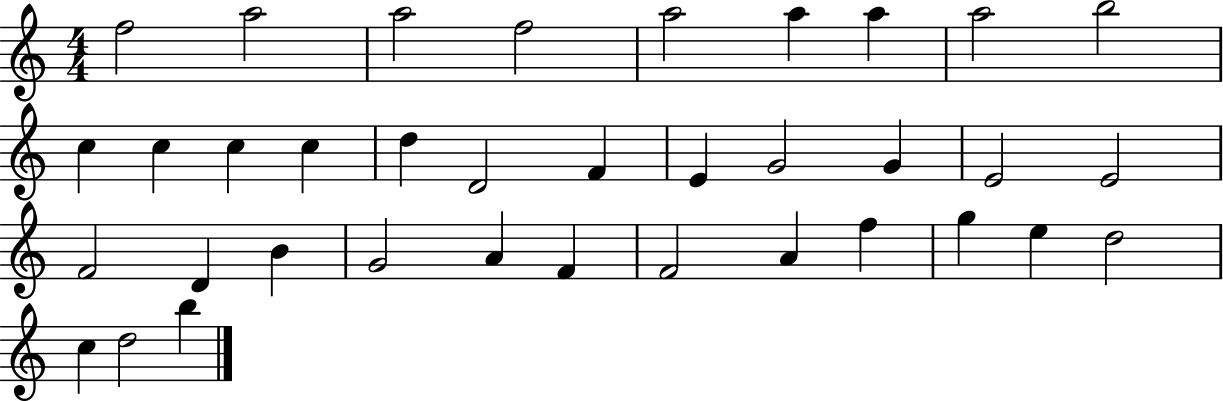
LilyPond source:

{
  \clef treble
  \numericTimeSignature
  \time 4/4
  \key c \major
  f''2 a''2 | a''2 f''2 | a''2 a''4 a''4 | a''2 b''2 | \break c''4 c''4 c''4 c''4 | d''4 d'2 f'4 | e'4 g'2 g'4 | e'2 e'2 | \break f'2 d'4 b'4 | g'2 a'4 f'4 | f'2 a'4 f''4 | g''4 e''4 d''2 | \break c''4 d''2 b''4 | \bar "|."
}